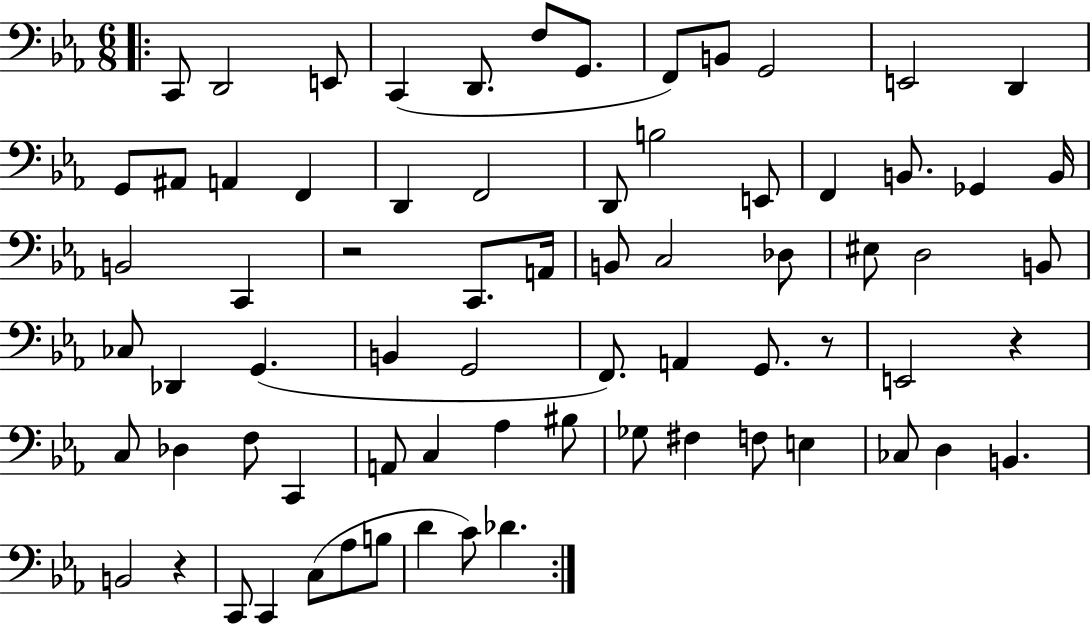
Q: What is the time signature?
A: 6/8